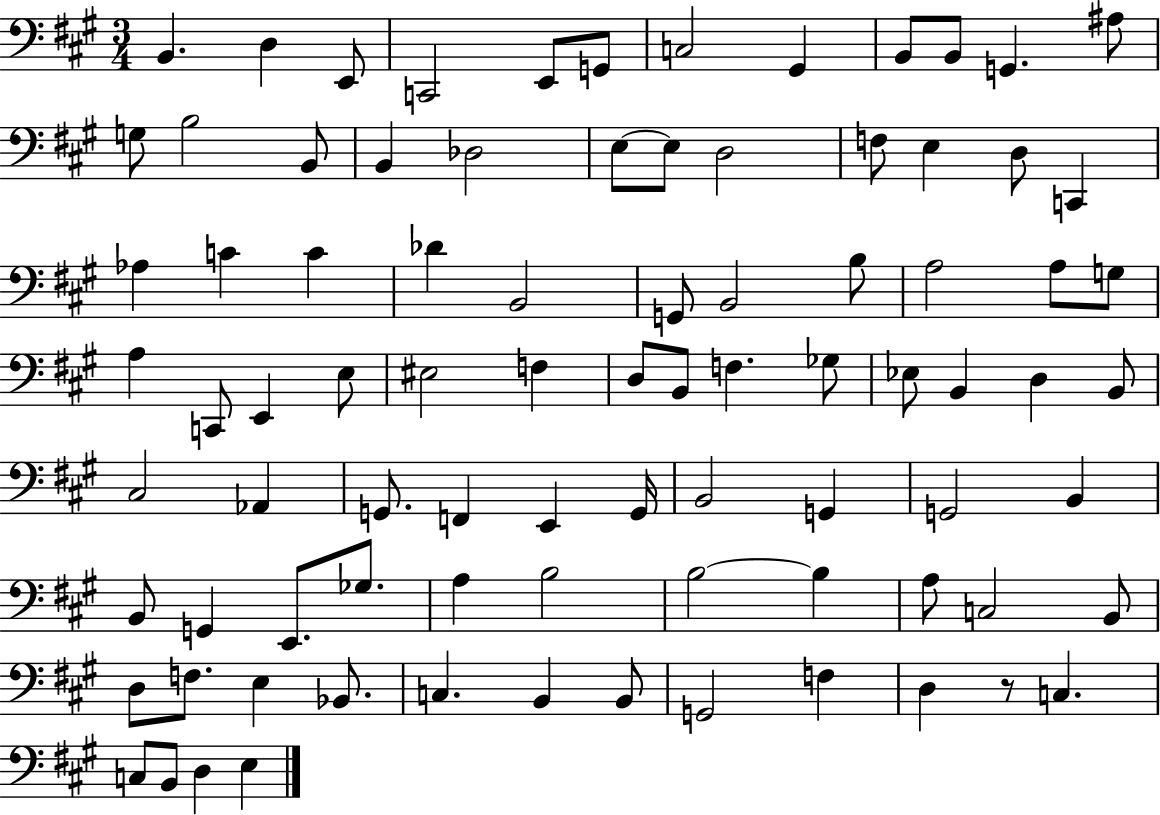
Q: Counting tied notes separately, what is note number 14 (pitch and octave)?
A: B3